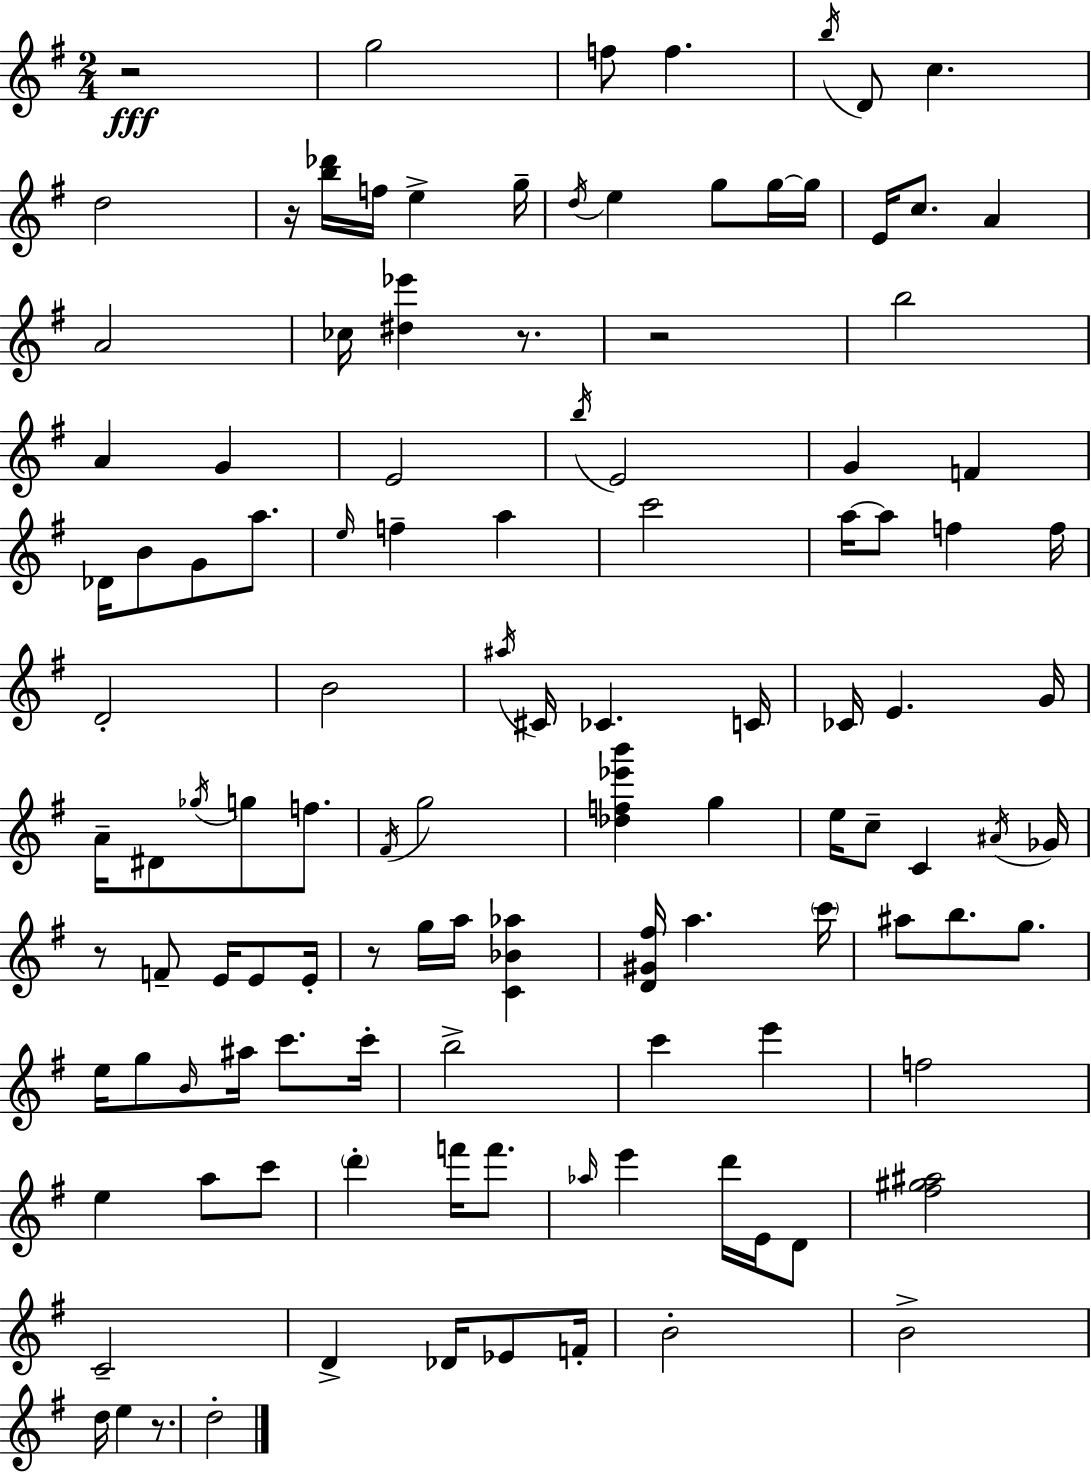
X:1
T:
M:2/4
L:1/8
K:Em
!fff!z4 | g4 | =f =f3 | {/b/2} D c3 |
d4 | z/2 [b_d']/2 =f/2 !accent!e2 !tenuto!g/2 | {/d/2} e2 g g/2- g/2 | E/2 c3/2 A2 |
A4 | _c/2 [^d_e']2 z3/2 | z4 | b4 |
A2 G2 | E4 | {/b/2} E4 | G2 =F2 |
_D/2 B G a3/2 | {e/2} !tenuto!=f2 a2 | c'4 | a/2- a =f2 =f/2 |
.D4 | B4 | {/^a/2} ^C/2 _C3 =C/2 | _C/2 E3 G/2 |
!tenuto!A/2 ^D {/_g/2} =g =f3/2 | {/F/2} g4 | [_d=f_e'b']2 g2 | e/2 !tenuto!c C2 {/^A/2} _G/2 |
z !tenuto!=F E/2 E .E/2 | z g/2 a/2 [C_B_a]2 | [D^Gf]/2 a3 c'/2 | ^a b3/2 g3/2 |
e/2 g {B/2} ^a/2 c'3/2 .c'/2 | !accent!b4 | c'2 e'2 | =f4 |
e2 a c' | .d'2 =f'/2 =f'3/2 | {_a/2} e'2 d'/2 E/2 D | [f^g^a]4 |
!tenuto!C4 | !accent!D2 _D/2 _E .=F/2 | .B4 | !accent!B4 |
d/2 e2 z3/2 | .d4 |]